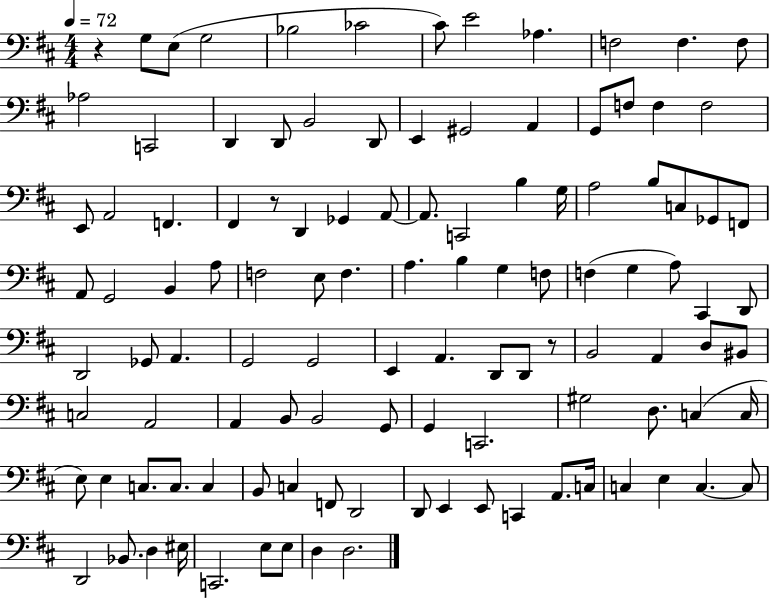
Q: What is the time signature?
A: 4/4